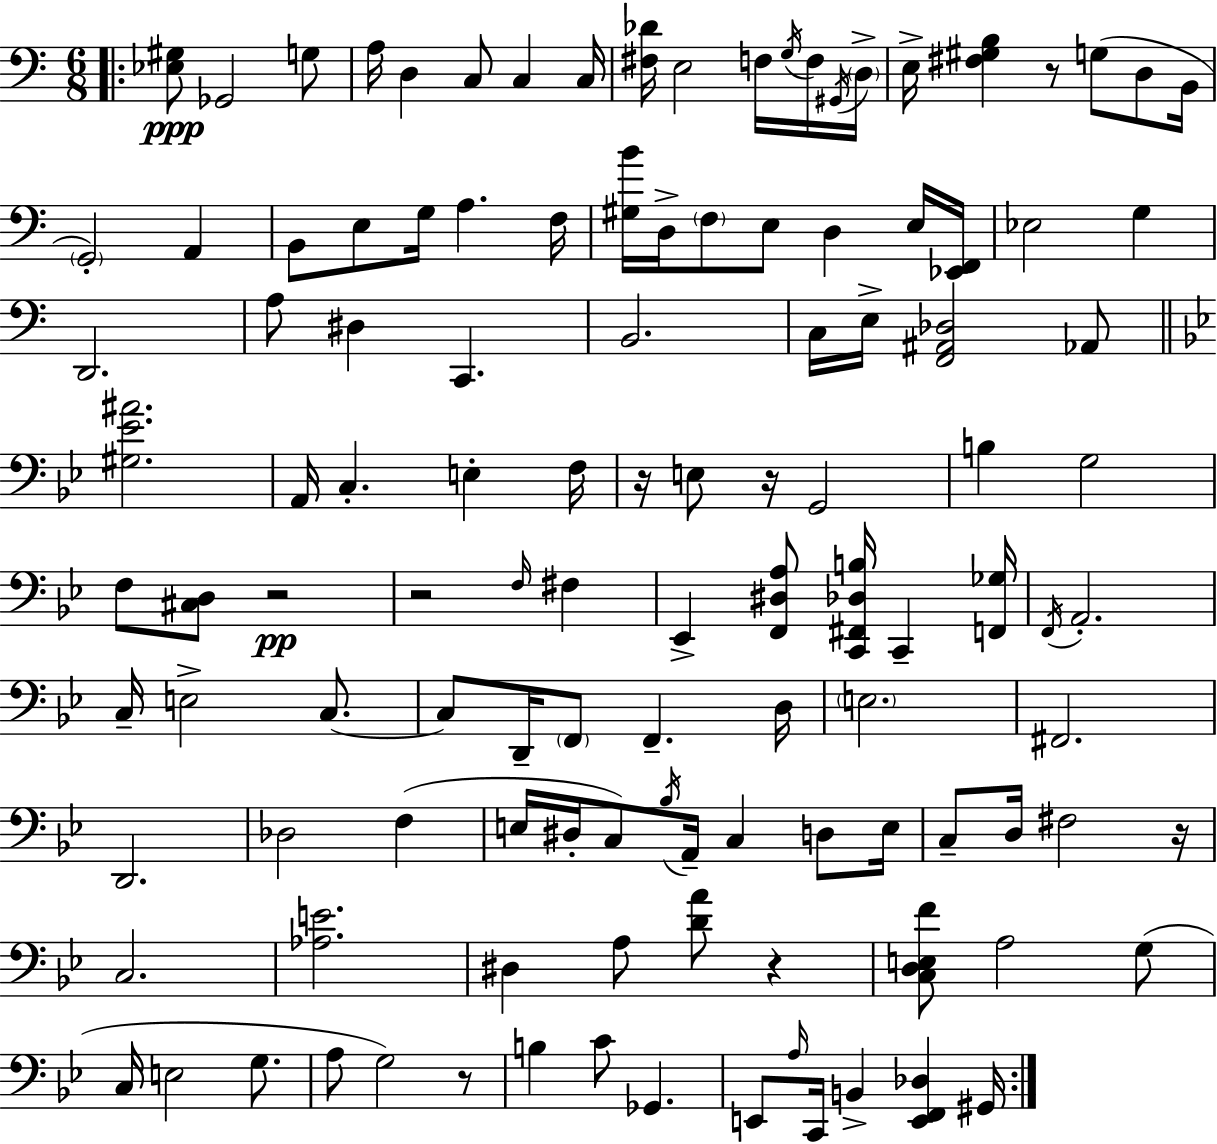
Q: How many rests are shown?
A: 8